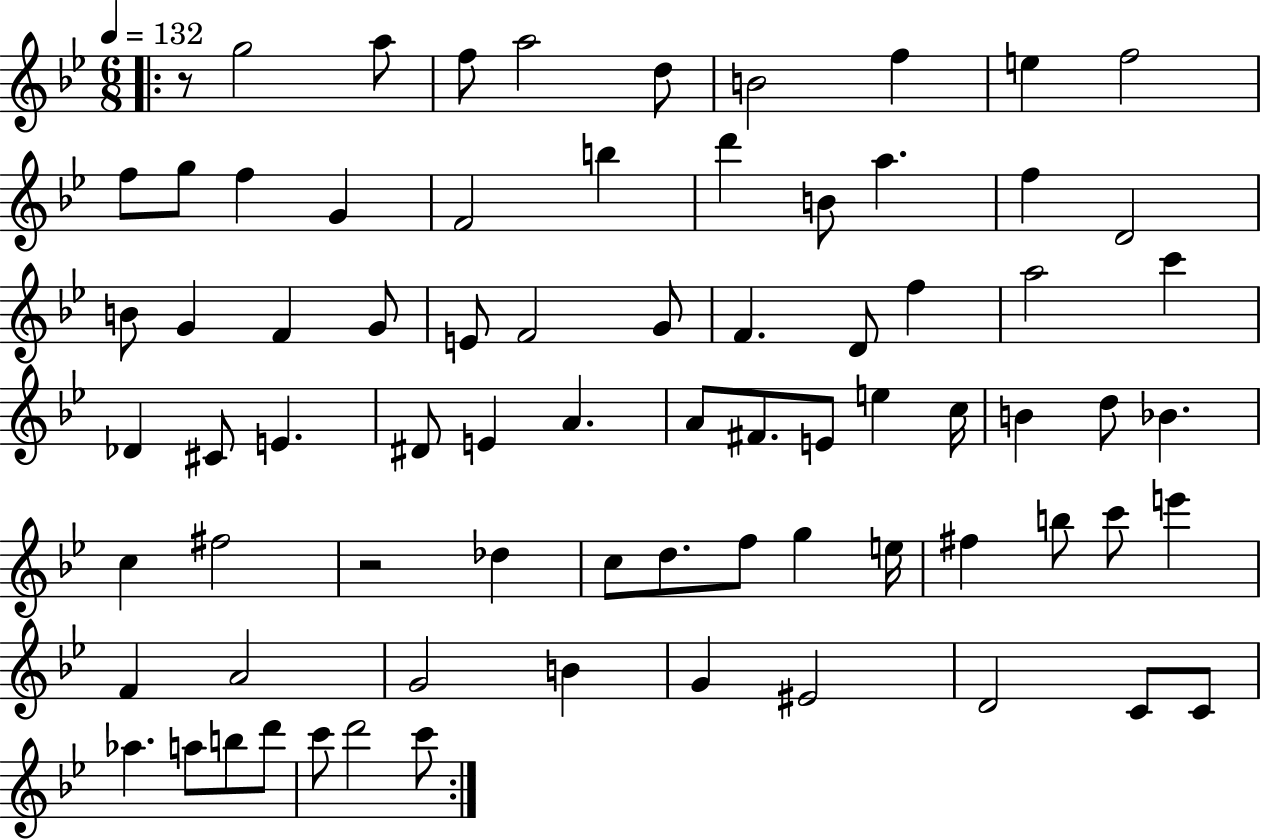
R/e G5/h A5/e F5/e A5/h D5/e B4/h F5/q E5/q F5/h F5/e G5/e F5/q G4/q F4/h B5/q D6/q B4/e A5/q. F5/q D4/h B4/e G4/q F4/q G4/e E4/e F4/h G4/e F4/q. D4/e F5/q A5/h C6/q Db4/q C#4/e E4/q. D#4/e E4/q A4/q. A4/e F#4/e. E4/e E5/q C5/s B4/q D5/e Bb4/q. C5/q F#5/h R/h Db5/q C5/e D5/e. F5/e G5/q E5/s F#5/q B5/e C6/e E6/q F4/q A4/h G4/h B4/q G4/q E#4/h D4/h C4/e C4/e Ab5/q. A5/e B5/e D6/e C6/e D6/h C6/e